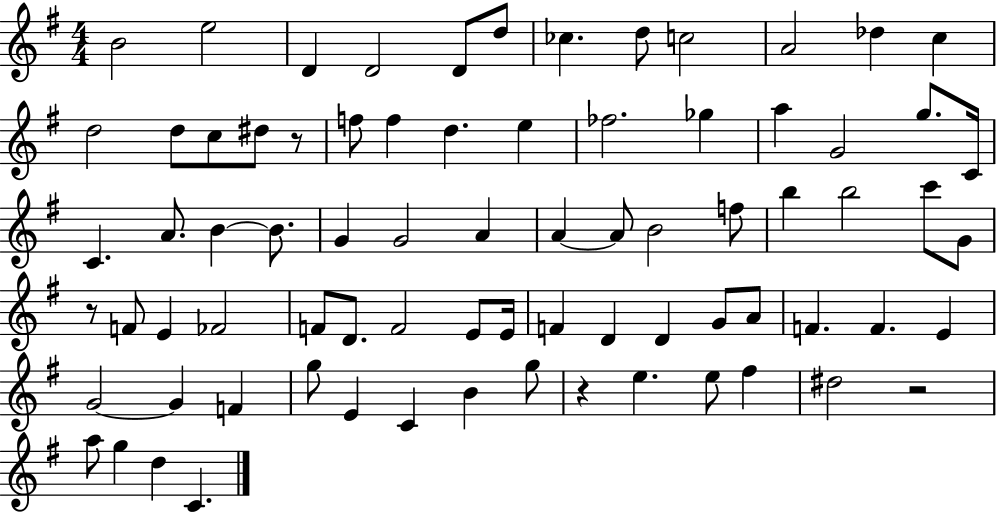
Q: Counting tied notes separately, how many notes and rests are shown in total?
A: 77